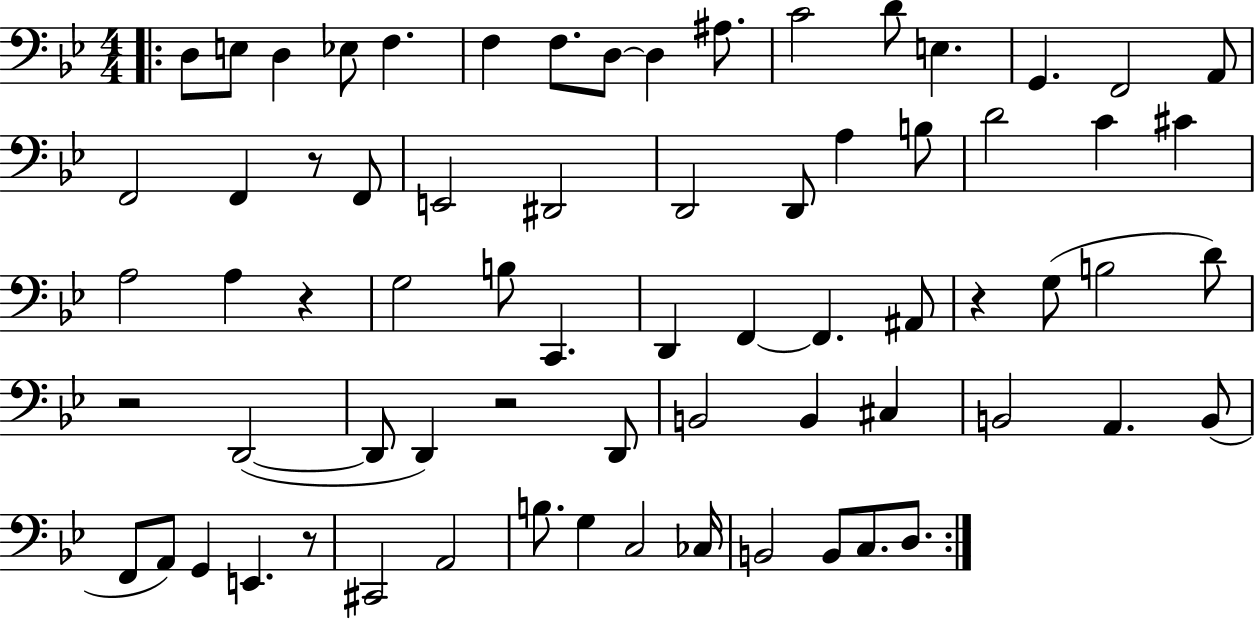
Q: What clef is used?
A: bass